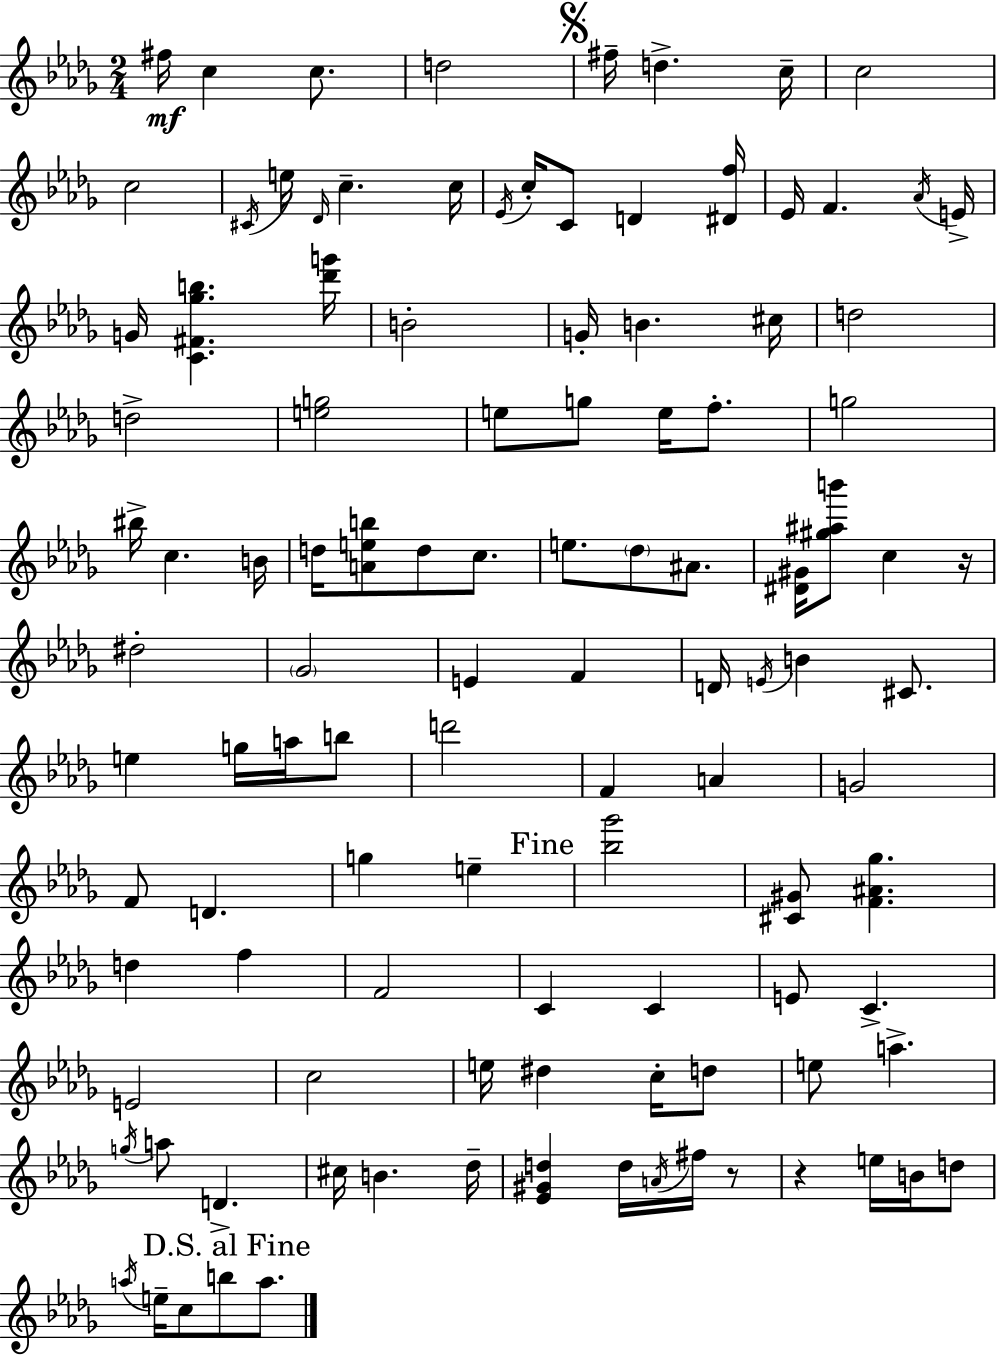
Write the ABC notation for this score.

X:1
T:
M:2/4
L:1/8
K:Bbm
!mf!^f/2 c2 c3/2 | =d4 !segno!| !tenuto!^f/2 !accent!=d3 !tenuto!c/2 | c4 |
c4 | {/^C/2} =e/2 {D/2} !tenuto!=c3 =c/2 | {/E/2} .c/2 C =D2 [^Df]/2 | E/2 F3 {/A/2} !accent!=E/2 |
=G/2 [C^F_g=b]3 [d'=g']/2 | .=B4 | .=G/2 =B3 ^c/2 | =d4 |
!accent!=d4 | [=e=g]4 | =e =g =e/2 .f3/2 | =g4 |
!accent!^b/2 c3 =B/2 | =d/2 [=A=e=b] =d c3/2 | =e3/2 d ^A3/2 | [^D^G]/2 [^g^a=b'] c2 z/2 |
.^d4 | G4 | =E2 F2 | =D/2 {/=E/2} =B2 ^C3/2 |
=e2 =g/2 =a/2 =b | =d'4 | F2 =A2 | =G4 |
F =D3 | =g2 !tenuto!=e2 "^Fine"| [bg']4 | [^C^G] [F^A_g]3 |
=d2 f2 | F4 | C2 C2 | =E !accent!C3 |
=E4 | c4 | =e/2 ^d2 .c/2 =d | =e !accent!=a3 |
{/=g/2} =a !accent!=D3 | ^c/2 =B3 !tenuto!d/2 | [E^G=d]2 =d/2 {/=A/2} ^f/2 z | z2 =e/2 =B/2 =d |
{/=a/2} !tenuto!=e/2 c =b =a3/2 "^D.S. al Fine"|]